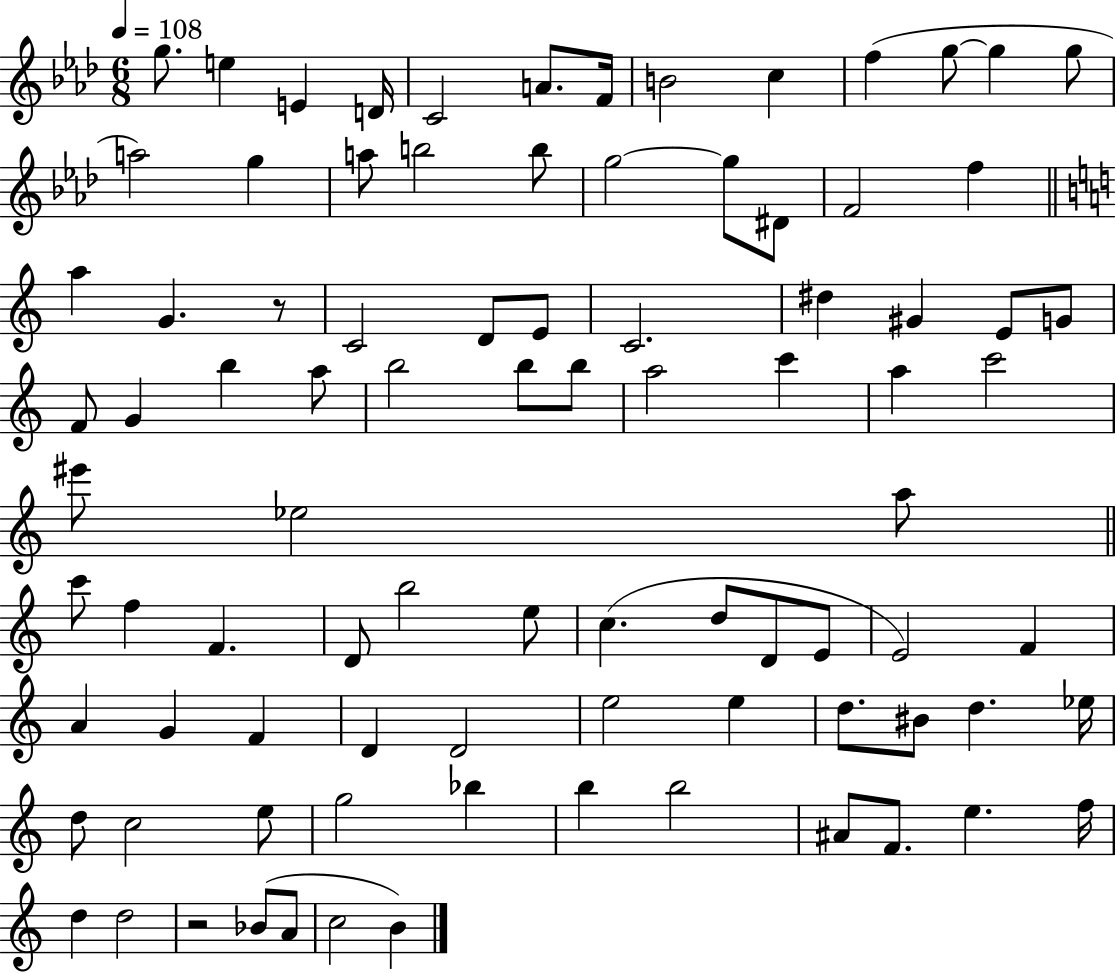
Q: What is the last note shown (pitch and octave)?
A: B4